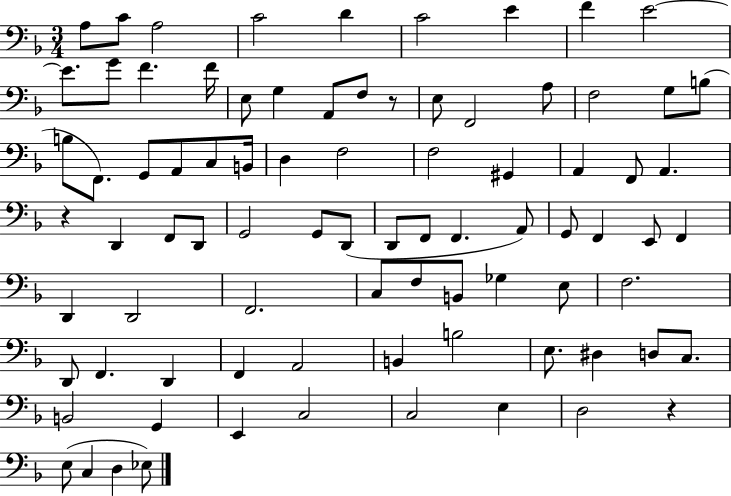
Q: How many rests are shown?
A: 3